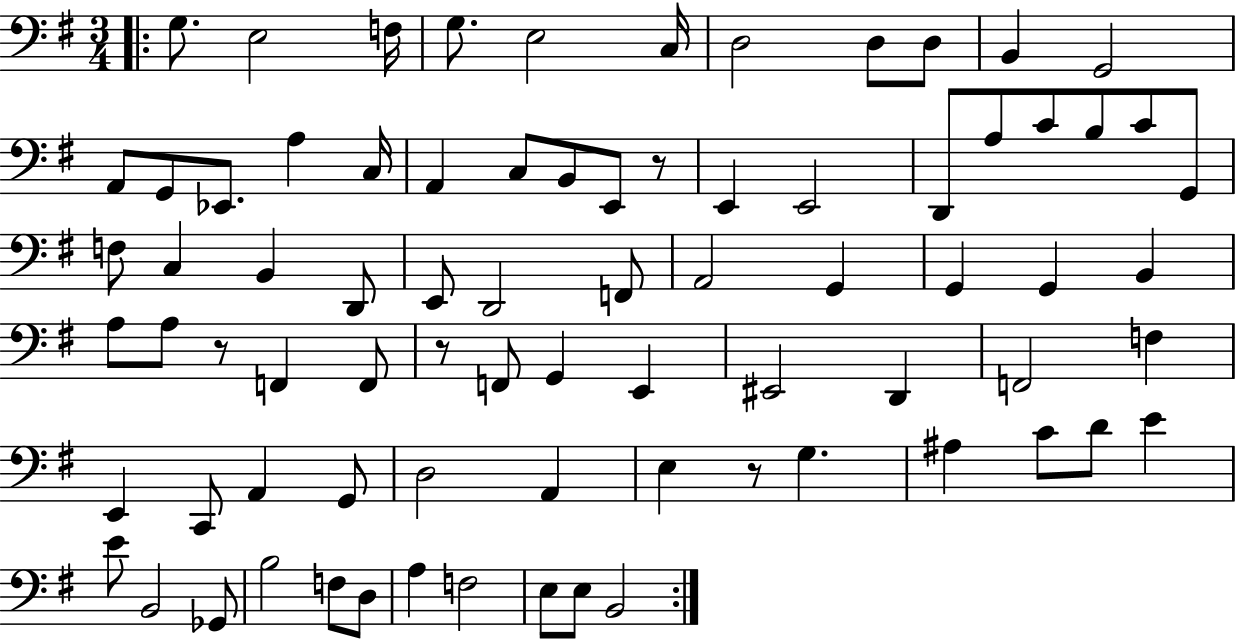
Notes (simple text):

G3/e. E3/h F3/s G3/e. E3/h C3/s D3/h D3/e D3/e B2/q G2/h A2/e G2/e Eb2/e. A3/q C3/s A2/q C3/e B2/e E2/e R/e E2/q E2/h D2/e A3/e C4/e B3/e C4/e G2/e F3/e C3/q B2/q D2/e E2/e D2/h F2/e A2/h G2/q G2/q G2/q B2/q A3/e A3/e R/e F2/q F2/e R/e F2/e G2/q E2/q E#2/h D2/q F2/h F3/q E2/q C2/e A2/q G2/e D3/h A2/q E3/q R/e G3/q. A#3/q C4/e D4/e E4/q E4/e B2/h Gb2/e B3/h F3/e D3/e A3/q F3/h E3/e E3/e B2/h